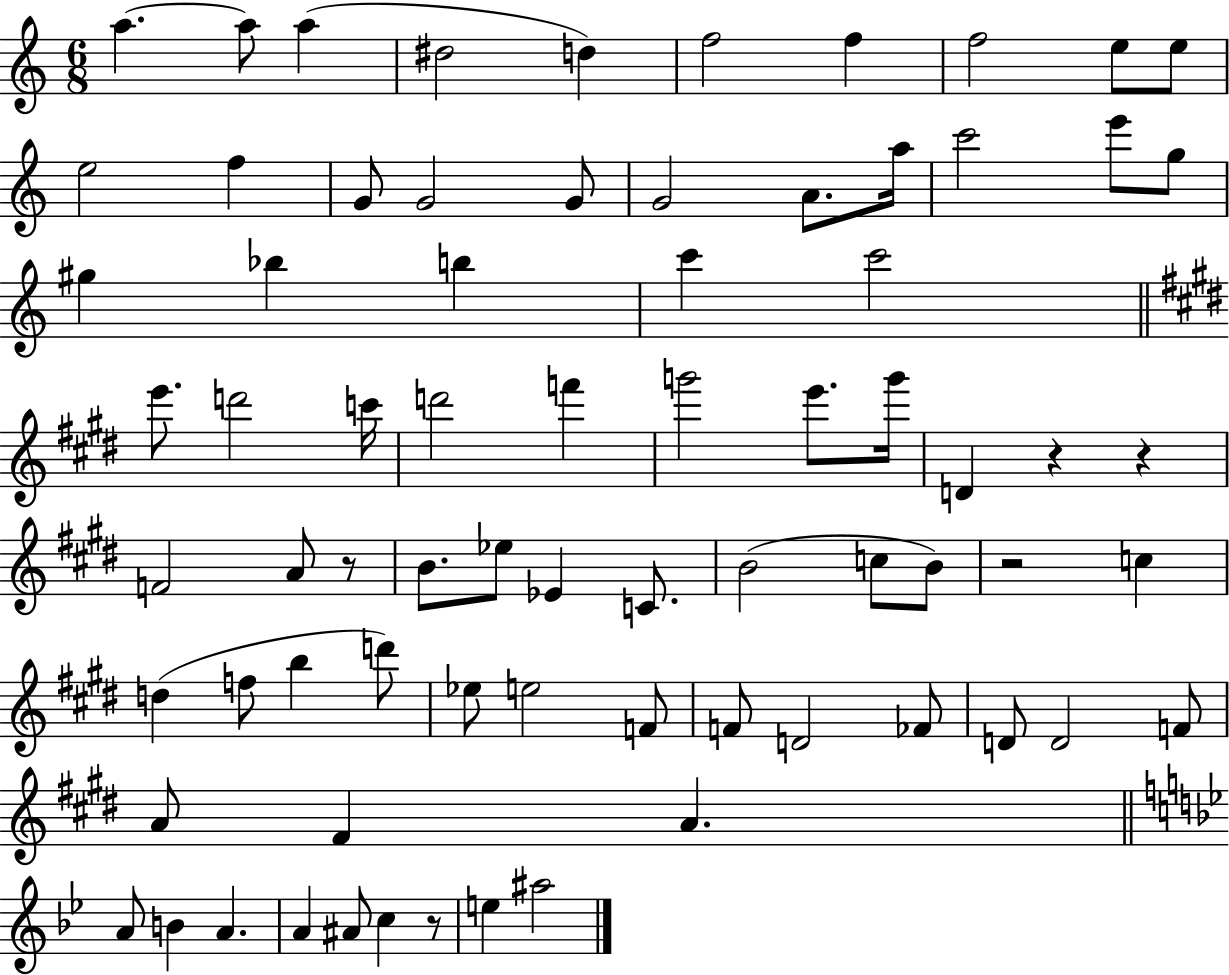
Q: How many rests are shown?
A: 5